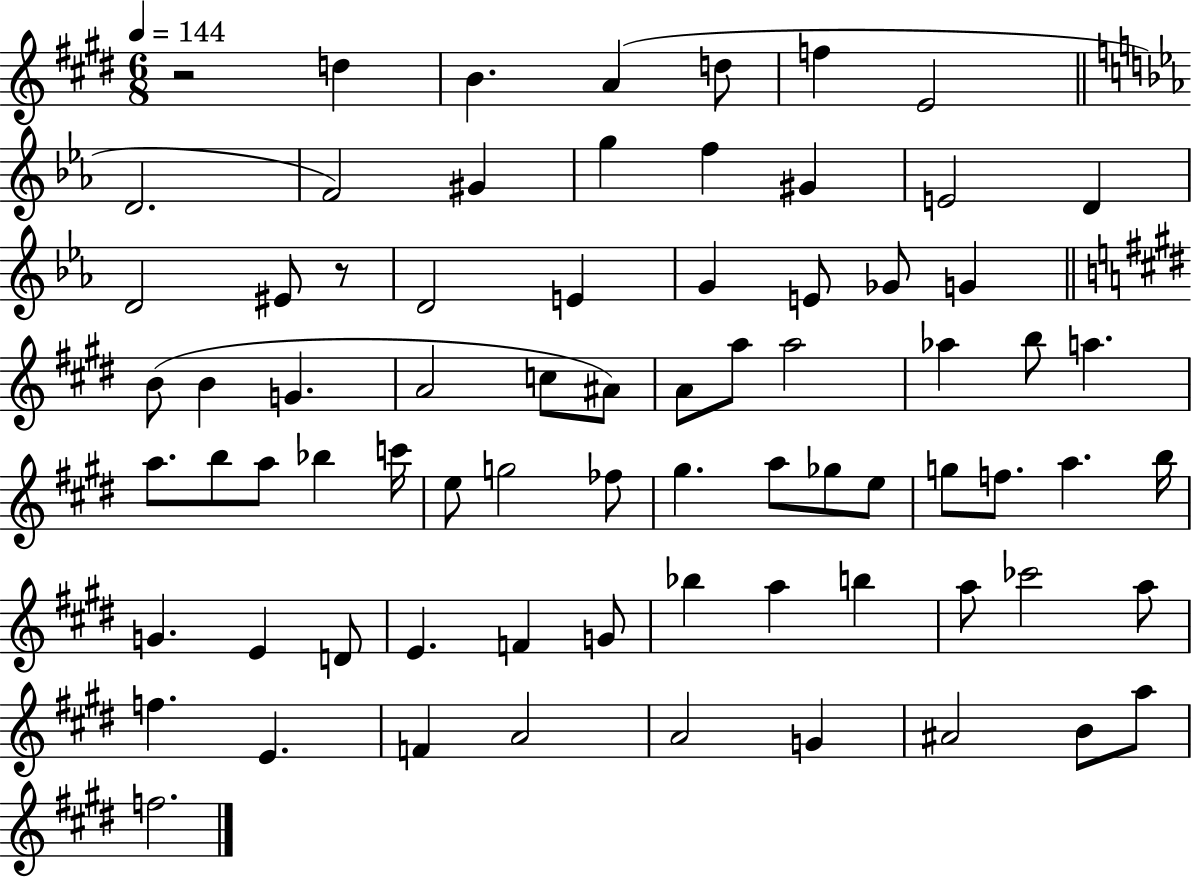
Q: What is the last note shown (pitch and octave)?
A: F5